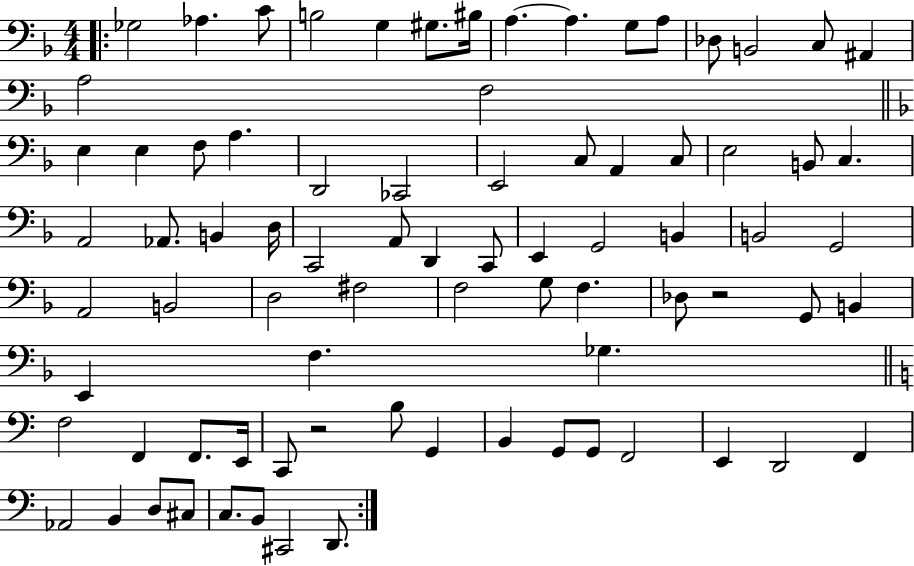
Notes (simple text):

Gb3/h Ab3/q. C4/e B3/h G3/q G#3/e. B#3/s A3/q. A3/q. G3/e A3/e Db3/e B2/h C3/e A#2/q A3/h F3/h E3/q E3/q F3/e A3/q. D2/h Cb2/h E2/h C3/e A2/q C3/e E3/h B2/e C3/q. A2/h Ab2/e. B2/q D3/s C2/h A2/e D2/q C2/e E2/q G2/h B2/q B2/h G2/h A2/h B2/h D3/h F#3/h F3/h G3/e F3/q. Db3/e R/h G2/e B2/q E2/q F3/q. Gb3/q. F3/h F2/q F2/e. E2/s C2/e R/h B3/e G2/q B2/q G2/e G2/e F2/h E2/q D2/h F2/q Ab2/h B2/q D3/e C#3/e C3/e. B2/e C#2/h D2/e.